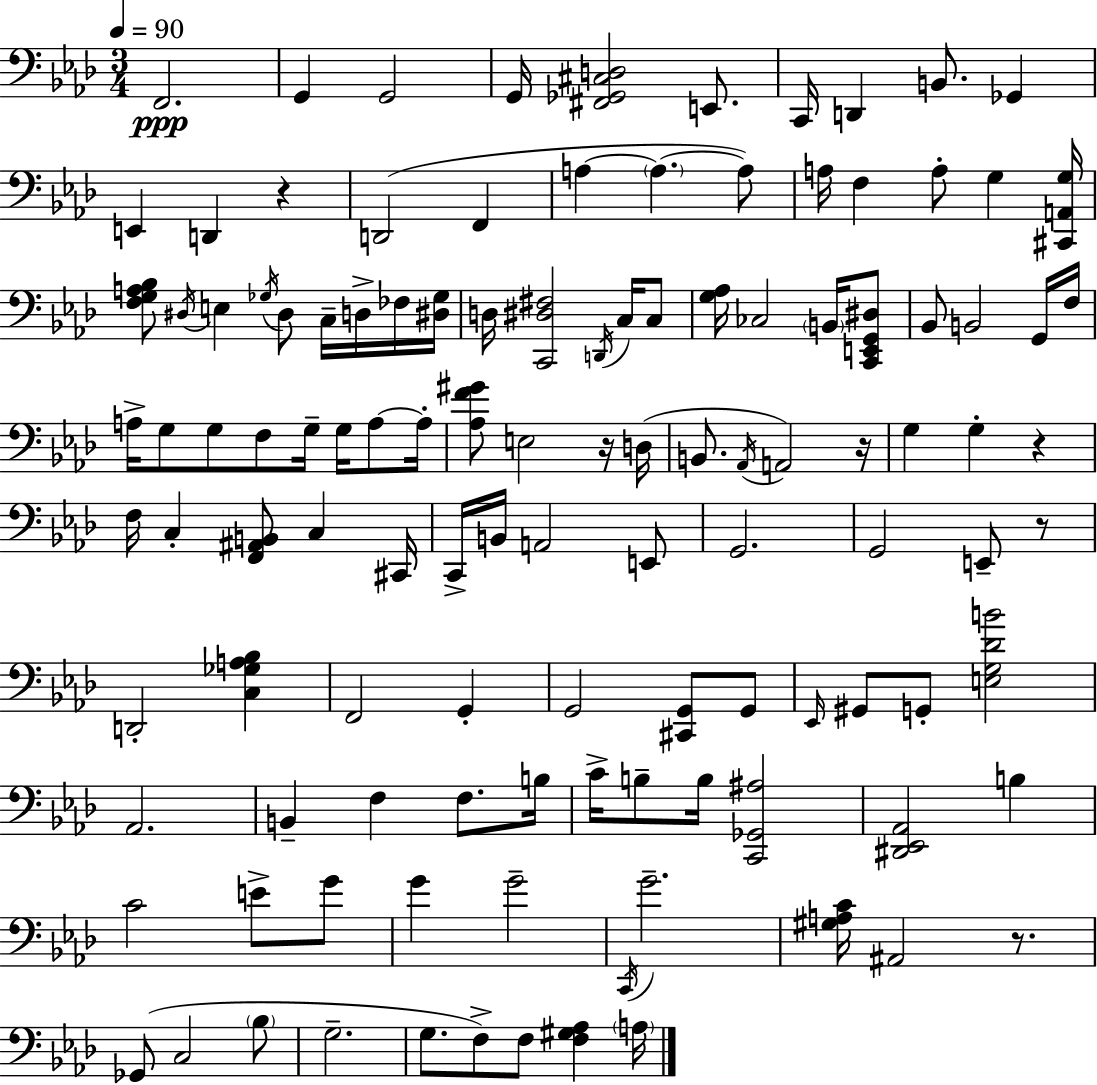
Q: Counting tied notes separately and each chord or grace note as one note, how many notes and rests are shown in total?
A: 118